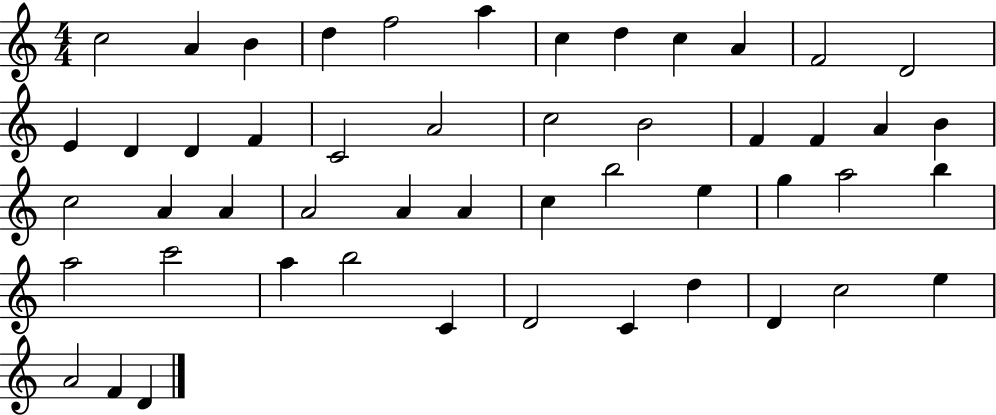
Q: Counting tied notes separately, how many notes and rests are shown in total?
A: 50